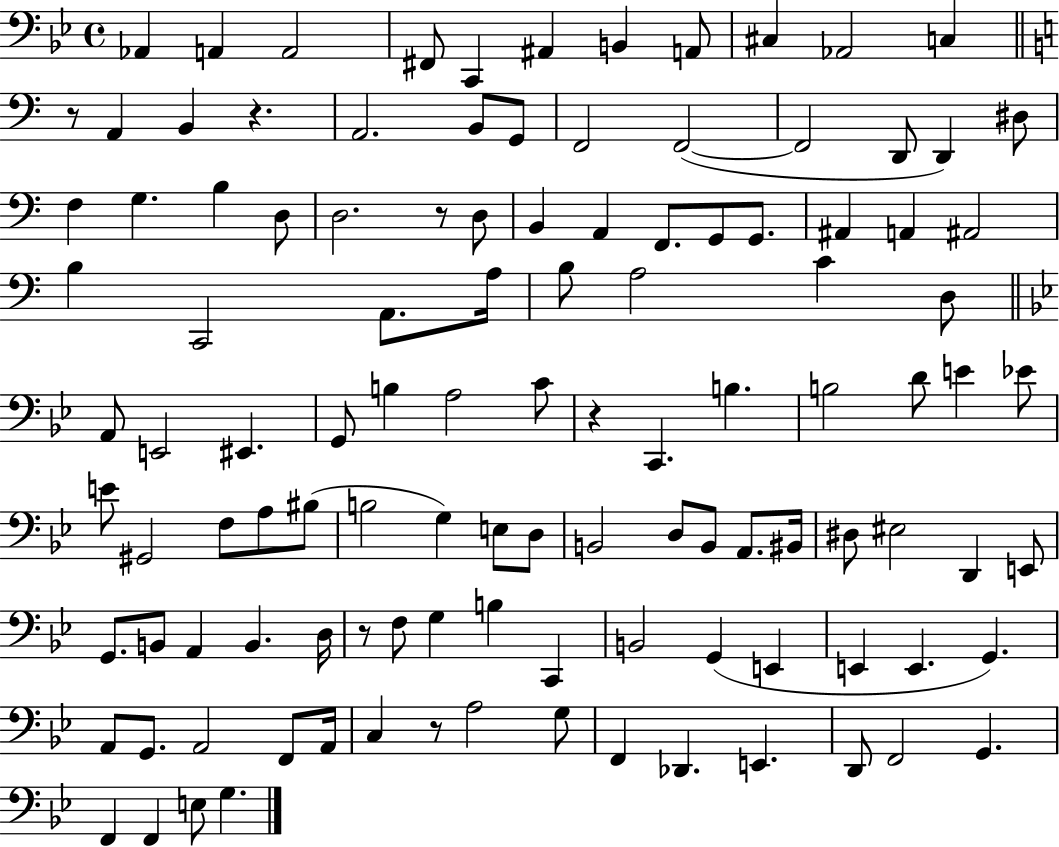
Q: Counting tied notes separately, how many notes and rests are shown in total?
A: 114